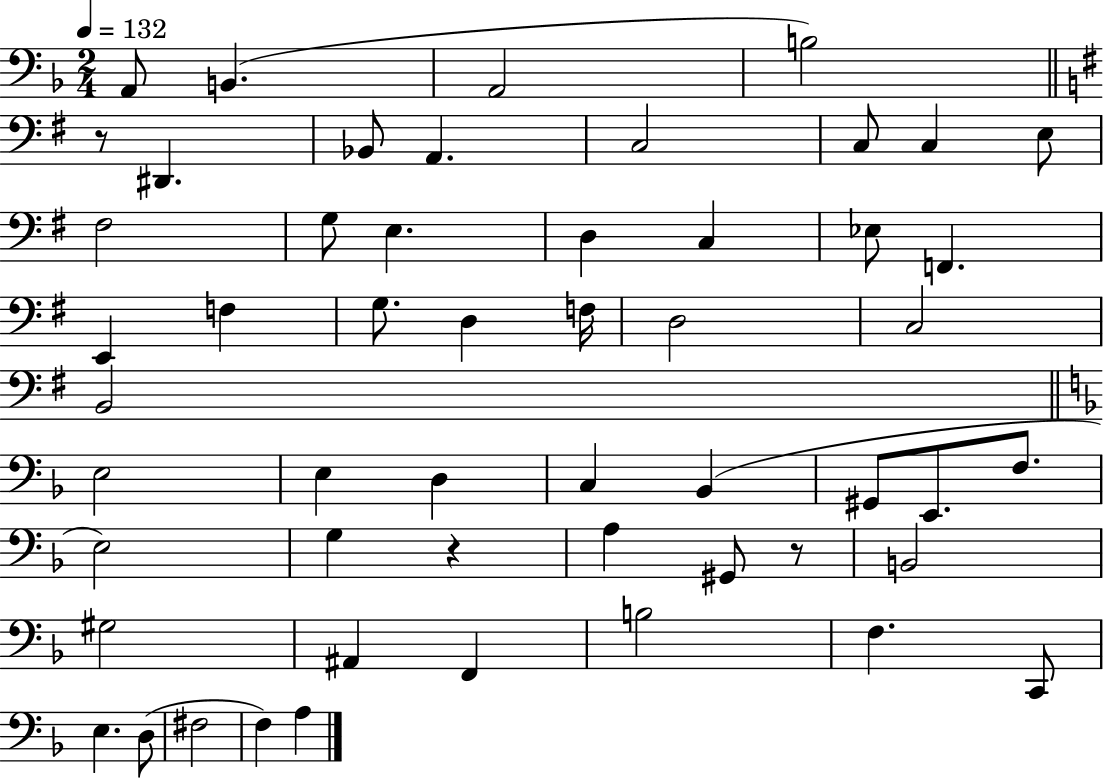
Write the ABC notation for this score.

X:1
T:
M:2/4
L:1/8
Q:1/4=132
K:F clef=bass
A,, (=B,,3 | A,,4 | =B,4) ||
K:G clef=bass
z ^D,,3 | _B,, A,,3 | C,4 | C, C,2 E, |
F,4 | G, E,3 | D,2 C,2 | _E, =F,,3 |
E,,2 =F,2 | G,3/2 D,2 =F,/2 | D,4 | C,4 |
B,,4 ||
K:Dm clef=bass
E,4 | E,2 D,2 | C,2 (B,,2 | ^G,, E,,3/2 F,3/2 |
E,4) | G,2 z2 | A,2 ^G,, z | =B,,4 |
^G,4 | ^A,,2 F,,2 | =B,4 | F,3 C,, |
E,3 (D, | ^F,4 | F,2) A,2 |]